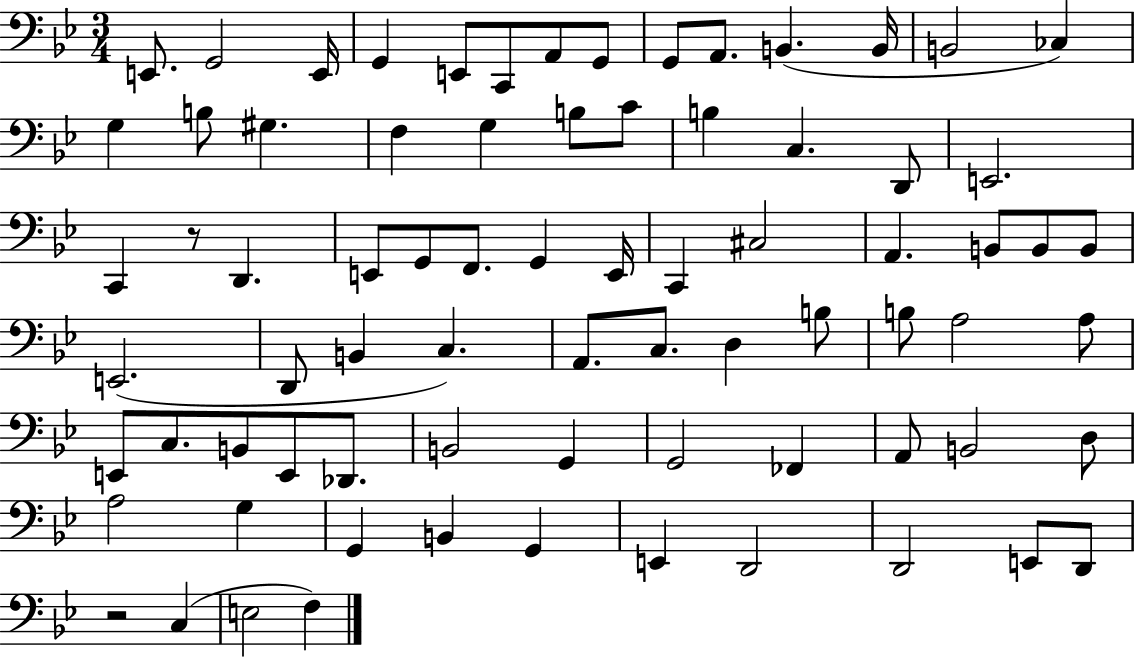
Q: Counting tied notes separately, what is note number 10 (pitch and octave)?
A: A2